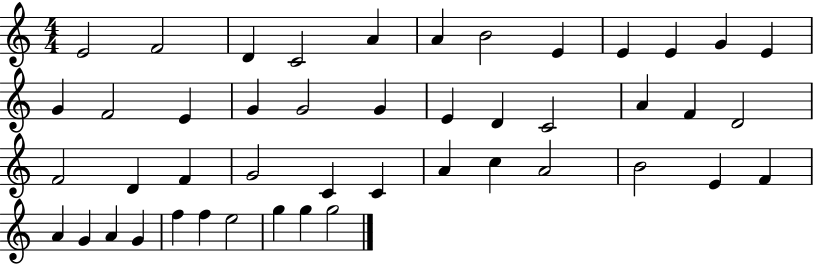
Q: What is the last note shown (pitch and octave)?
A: G5